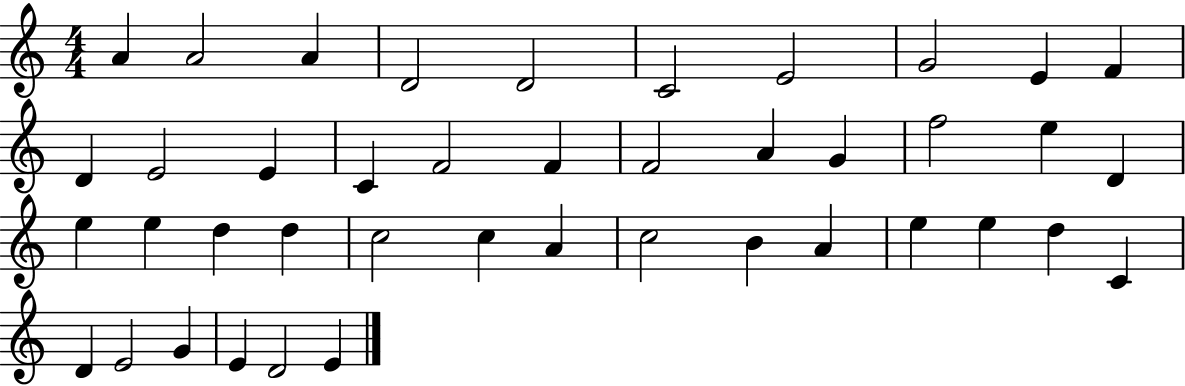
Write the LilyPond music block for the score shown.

{
  \clef treble
  \numericTimeSignature
  \time 4/4
  \key c \major
  a'4 a'2 a'4 | d'2 d'2 | c'2 e'2 | g'2 e'4 f'4 | \break d'4 e'2 e'4 | c'4 f'2 f'4 | f'2 a'4 g'4 | f''2 e''4 d'4 | \break e''4 e''4 d''4 d''4 | c''2 c''4 a'4 | c''2 b'4 a'4 | e''4 e''4 d''4 c'4 | \break d'4 e'2 g'4 | e'4 d'2 e'4 | \bar "|."
}